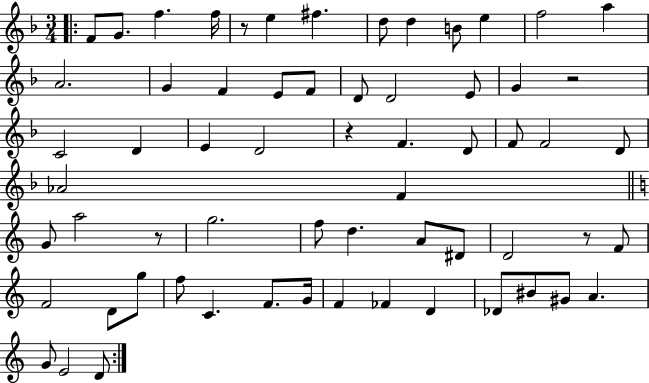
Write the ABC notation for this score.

X:1
T:
M:3/4
L:1/8
K:F
|: F G3/2 f3 f/2 | z e2 ^f3 | d d2 =B e2 | f4 a2 |
A6 | G2 F2 E F | D D4 E | G2 z4 |
C4 D2 | E2 D4 | z2 F3 D | F F4 D |
_A4 F2 ||
K:C
G a4 z | g6 | f d3 A ^D | D4 z F |
F4 D g | f C3 F3/2 G/2 | F2 _F2 D2 | _D ^B ^G A3 |
G E4 D :|